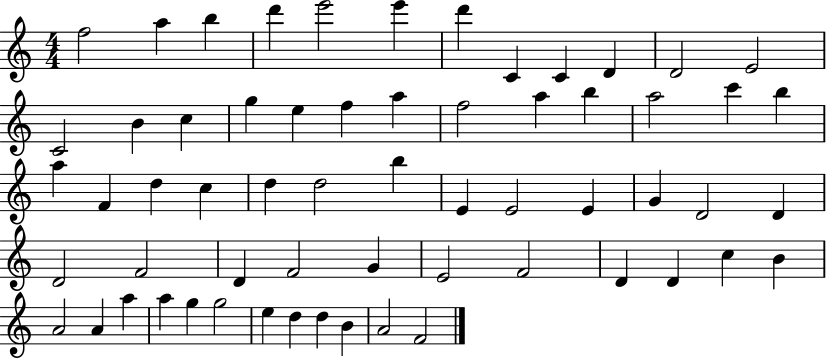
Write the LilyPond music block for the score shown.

{
  \clef treble
  \numericTimeSignature
  \time 4/4
  \key c \major
  f''2 a''4 b''4 | d'''4 e'''2 e'''4 | d'''4 c'4 c'4 d'4 | d'2 e'2 | \break c'2 b'4 c''4 | g''4 e''4 f''4 a''4 | f''2 a''4 b''4 | a''2 c'''4 b''4 | \break a''4 f'4 d''4 c''4 | d''4 d''2 b''4 | e'4 e'2 e'4 | g'4 d'2 d'4 | \break d'2 f'2 | d'4 f'2 g'4 | e'2 f'2 | d'4 d'4 c''4 b'4 | \break a'2 a'4 a''4 | a''4 g''4 g''2 | e''4 d''4 d''4 b'4 | a'2 f'2 | \break \bar "|."
}